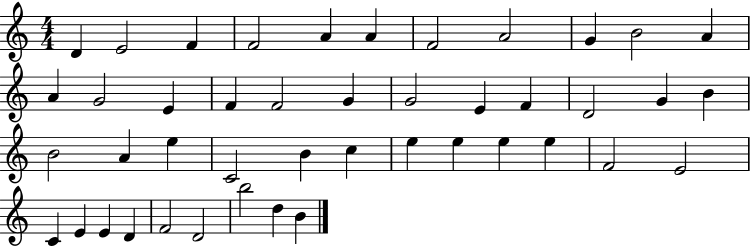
{
  \clef treble
  \numericTimeSignature
  \time 4/4
  \key c \major
  d'4 e'2 f'4 | f'2 a'4 a'4 | f'2 a'2 | g'4 b'2 a'4 | \break a'4 g'2 e'4 | f'4 f'2 g'4 | g'2 e'4 f'4 | d'2 g'4 b'4 | \break b'2 a'4 e''4 | c'2 b'4 c''4 | e''4 e''4 e''4 e''4 | f'2 e'2 | \break c'4 e'4 e'4 d'4 | f'2 d'2 | b''2 d''4 b'4 | \bar "|."
}